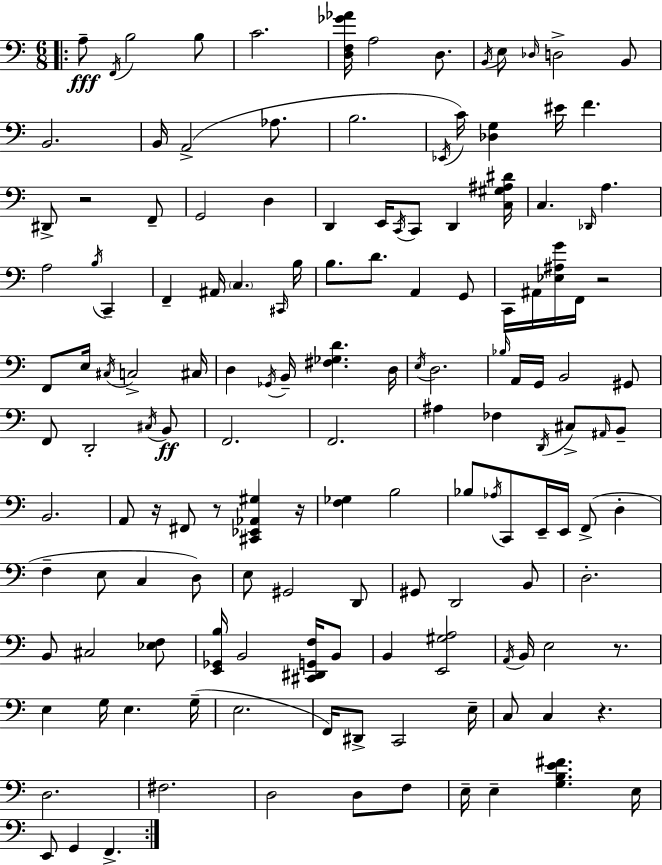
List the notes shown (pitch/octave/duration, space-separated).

A3/e {F2/s} B3/h B3/e C4/h. [D3,F3,Gb4,Ab4]/s A3/h D3/e. {B2/s} E3/e {Db3/s} D3/h B2/e B2/h. B2/s A2/h Ab3/e. B3/h. {Eb2/s} C4/s [Db3,G3]/q E#4/s F4/q. D#2/e R/h F2/e G2/h D3/q D2/q E2/s {C2/s} C2/e D2/q [C3,G#3,A#3,D#4]/s C3/q. {Db2/s} A3/q. A3/h {B3/s} C2/q F2/q A#2/s C3/q. {C#2/s} B3/s B3/e. D4/e. A2/q G2/e C2/s A#2/s [Eb3,A#3,G4]/s F2/s R/h F2/e E3/s {C#3/s} C3/h C#3/s D3/q {Gb2/s} B2/s [F#3,Gb3,D4]/q. D3/s {E3/s} D3/h. {Bb3/s} A2/s G2/s B2/h G#2/e F2/e D2/h {C#3/s} B2/e F2/h. F2/h. A#3/q Fb3/q {D2/s} C#3/e {A#2/s} B2/e B2/h. A2/e R/s F#2/e R/e [C#2,Eb2,Ab2,G#3]/q R/s [F3,Gb3]/q B3/h Bb3/e {Ab3/s} C2/e E2/s E2/s F2/e D3/q F3/q E3/e C3/q D3/e E3/e G#2/h D2/e G#2/e D2/h B2/e D3/h. B2/e C#3/h [Eb3,F3]/e [E2,Gb2,B3]/s B2/h [C#2,D#2,G2,F3]/s B2/e B2/q [E2,G#3,A3]/h {A2/s} B2/s E3/h R/e. E3/q G3/s E3/q. G3/s E3/h. F2/s D#2/e C2/h E3/s C3/e C3/q R/q. D3/h. F#3/h. D3/h D3/e F3/e E3/s E3/q [G3,B3,E4,F#4]/q. E3/s E2/e G2/q F2/q.